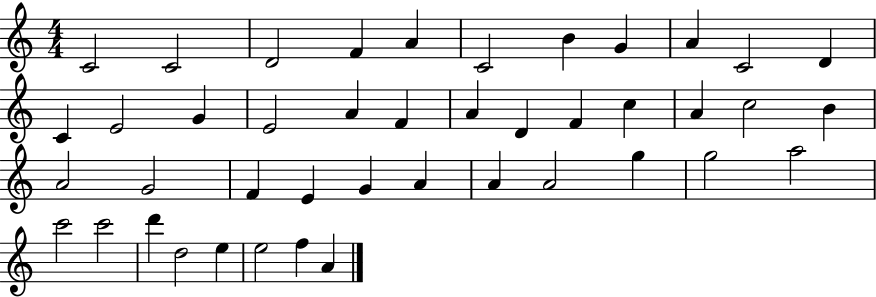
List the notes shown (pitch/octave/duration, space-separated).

C4/h C4/h D4/h F4/q A4/q C4/h B4/q G4/q A4/q C4/h D4/q C4/q E4/h G4/q E4/h A4/q F4/q A4/q D4/q F4/q C5/q A4/q C5/h B4/q A4/h G4/h F4/q E4/q G4/q A4/q A4/q A4/h G5/q G5/h A5/h C6/h C6/h D6/q D5/h E5/q E5/h F5/q A4/q